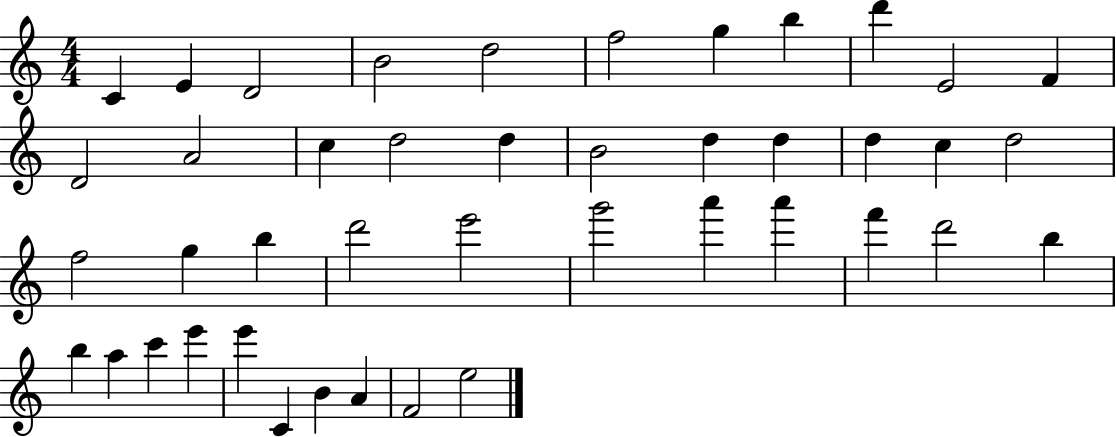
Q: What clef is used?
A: treble